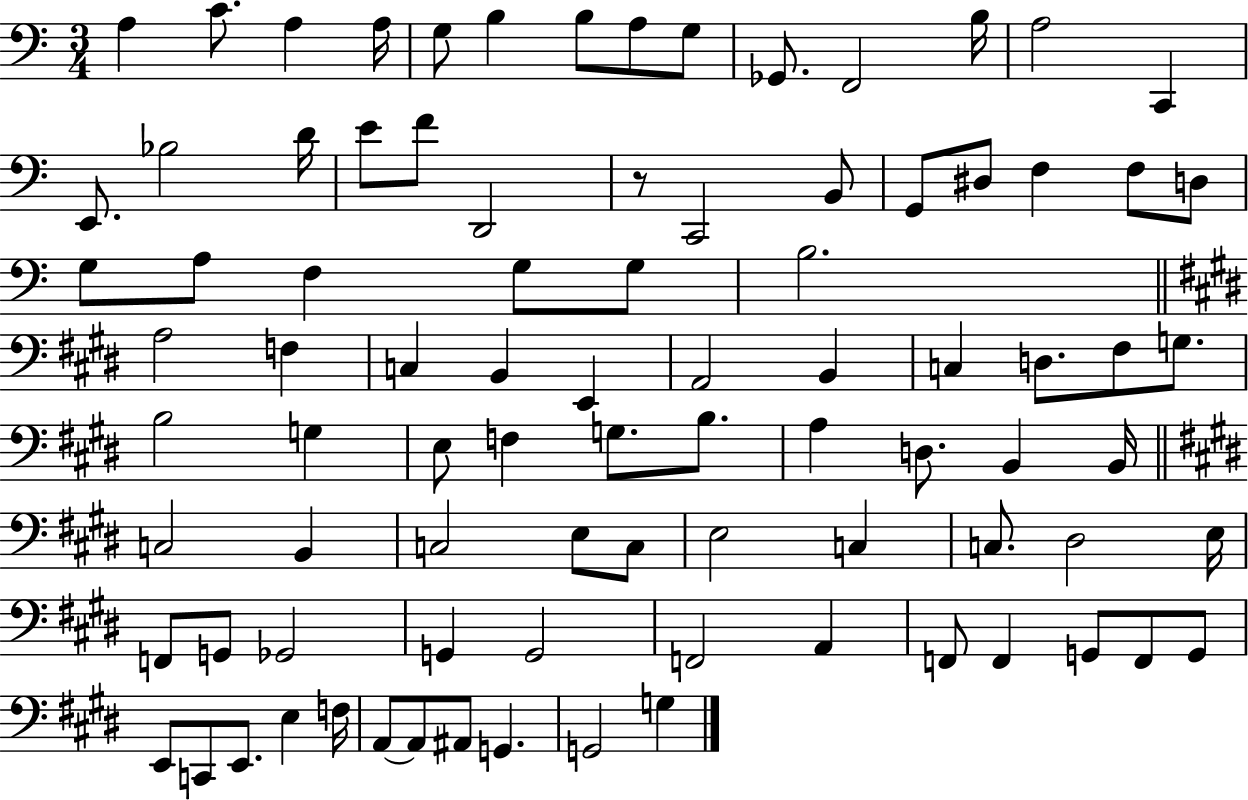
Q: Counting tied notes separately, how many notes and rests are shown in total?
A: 88